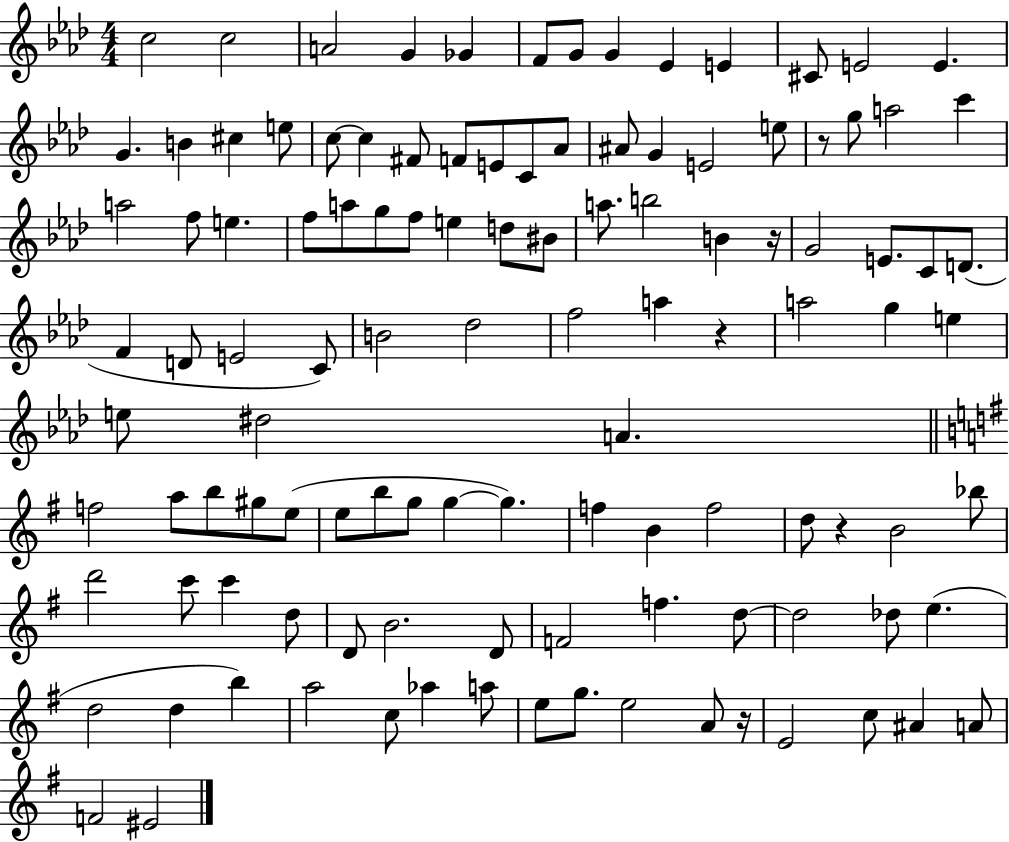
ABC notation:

X:1
T:
M:4/4
L:1/8
K:Ab
c4 c4 | =A4 G2 _G2 | F G G2 E2 =E2 | ^C =E4 =E3 |
G3 =B2 ^c2 =e | c- c2 ^F =F =E C A | ^A G2 =E4 =e | z g =a4 c'2 |
=a4 f =e3 | f =a g f =e2 =d ^B | =a3/2 =b4 =B2 z/2 | G4 =E3/2 C (=D3/2 |
F2 =D =E4 C) | =B4 d4 | f4 =a2 z2 | =a4 g2 =e2 |
=e ^d4 =A3 ||
K:G
=f4 a b ^g (e | e b g g2- g3) | =f2 B2 =f4 | d z2 B4 _b |
d'4 c' c'2 d | D B6 D | =F4 =f3 d- | d4 _d (e3 |
d4 d2 b2) | a4 c _a2 =a | e g3/2 e4 A z/2 | E4 c ^A2 =A |
=F4 ^E4 |]